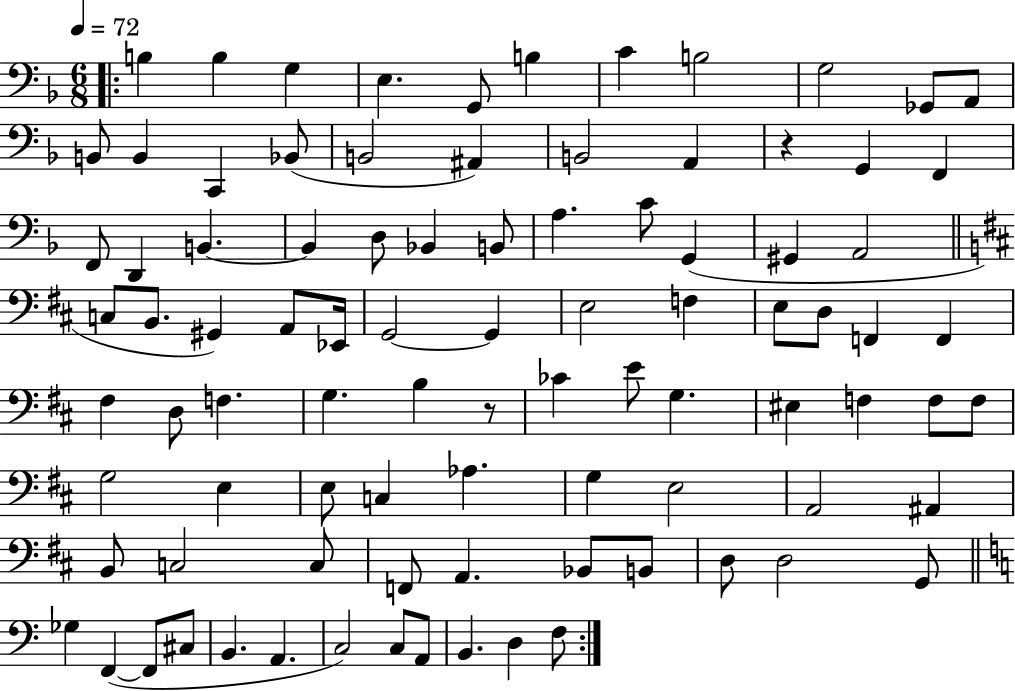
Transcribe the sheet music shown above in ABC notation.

X:1
T:
M:6/8
L:1/8
Q:1/4=72
K:F clef=bass
|: =B,2 =B,2 G,2 | E,3 G,, =B,2 | C2 =B,4 | G,4 _G,, A,, |
=B,, =B,,2 C,,2 (_B,, | =B,,4 ^A,,2) | =B,,4 A,,2 | z2 G,,2 F,,2 |
F,, D,,2 =B,,3- | =B,,2 D, _B,,2 =B,, | A,3 C (G,,2 | ^G,,2 A,,4 ||
K:D clef=bass
=C, B,,3/2 ^G,,2) A,, _E,,/2 | G,,4- G,,2 | E,4 =F,2 | E, D, =F,,2 =F,,2 |
F,2 D, =F,3 | G,3 B,2 z | _C2 E G,3 | ^E,2 =F,2 =F, =F, |
G,4 E,2 | E, =C,2 _A,3 | G,2 E,4 | A,,4 ^A,,2 |
B,, =C,4 =C, | =F,, A,,3 _B,, =B,, | D, D,4 G,, ||
K:C clef=bass
_G,2 (F,,2- F,, ^C, | B,,3 A,,3 | C,4) C, A,, | B,,3 D,2 F, :|